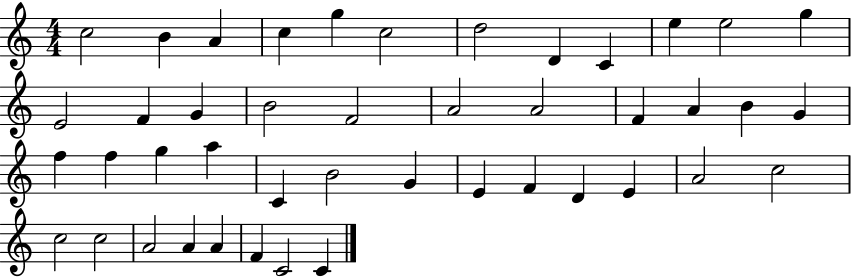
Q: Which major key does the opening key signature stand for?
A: C major